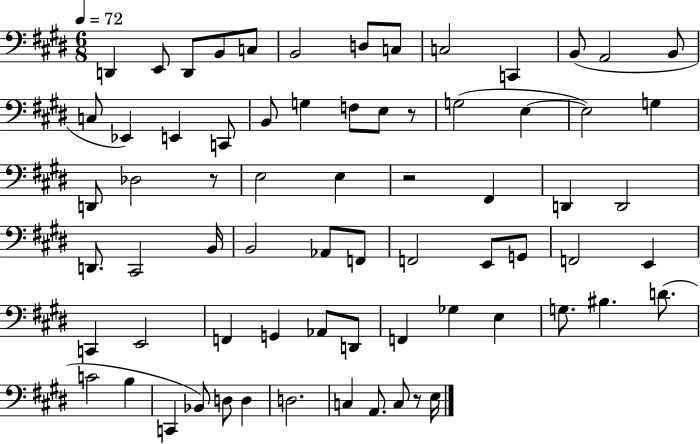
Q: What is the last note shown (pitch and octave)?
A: E3